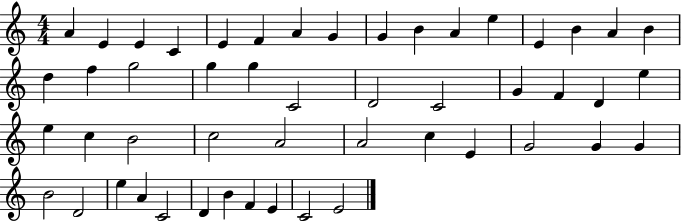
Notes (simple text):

A4/q E4/q E4/q C4/q E4/q F4/q A4/q G4/q G4/q B4/q A4/q E5/q E4/q B4/q A4/q B4/q D5/q F5/q G5/h G5/q G5/q C4/h D4/h C4/h G4/q F4/q D4/q E5/q E5/q C5/q B4/h C5/h A4/h A4/h C5/q E4/q G4/h G4/q G4/q B4/h D4/h E5/q A4/q C4/h D4/q B4/q F4/q E4/q C4/h E4/h